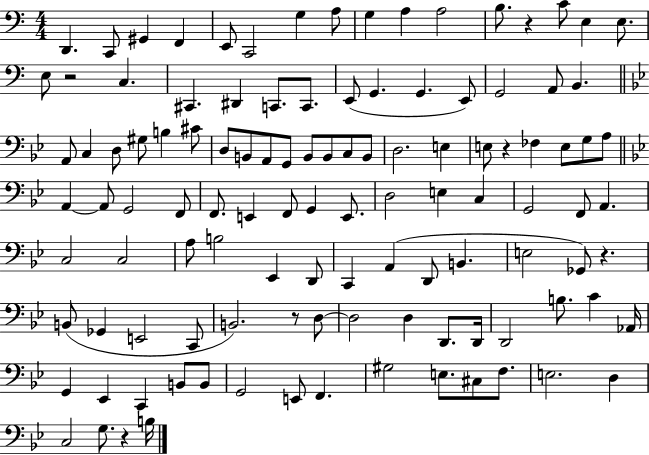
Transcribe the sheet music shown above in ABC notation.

X:1
T:
M:4/4
L:1/8
K:C clef=bass
D,,3 C,, ^G,,2 F,,2 | E,, C,,4 G,2 A, | G,2 A,2 A,4 | B,3/2 z2 C E,2 E,3/2 |
E, z4 C,3 | ^C,,3 ^D,,2 =C,,3/2 =C,,3/2 | (E,, G,,3 G,,3 E,,) | G,,4 A,, B,,3 ||
K:Gm clef=bass
A,, C,2 D, ^G, =B,2 ^C | D, =B,, A,, G,, =B,, =B,, C, =B,, | D,6 =E,2 | =E, z2 _F,2 =E, G, A, ||
K:Bb clef=bass
A,,2- A,, G,,4 F,, | F,,3/2 =E,,2 F,, G,,2 =E,,3/2 | D,4 =E,2 C,2 | G,,4 F,, A,,3 |
C,4 C,4 | A, =B,4 E,,2 D,, | C,,2 (A,,2 D,, =B,,3 | =E,4 _G,,) z3 |
(=B,, _G,,2 =E,,4 C,, | =B,,6) z D,- | D,4 D,2 D,,3/2 D,,/2 | D,,4 =B,3/2 C2 _A,,/2 |
G,,2 E,,2 C,,2 =B,, =B,, | G,,4 =E,, F,,3 | ^G,4 =E,3/2 ^C, F,3/2 | =E,6 D,2 |
C,4 G,3/2 z2 =B,/2 |]